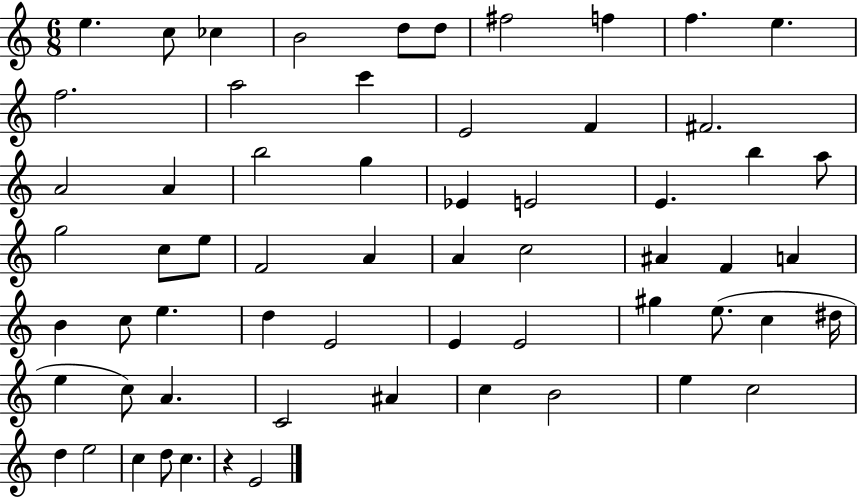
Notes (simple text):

E5/q. C5/e Cb5/q B4/h D5/e D5/e F#5/h F5/q F5/q. E5/q. F5/h. A5/h C6/q E4/h F4/q F#4/h. A4/h A4/q B5/h G5/q Eb4/q E4/h E4/q. B5/q A5/e G5/h C5/e E5/e F4/h A4/q A4/q C5/h A#4/q F4/q A4/q B4/q C5/e E5/q. D5/q E4/h E4/q E4/h G#5/q E5/e. C5/q D#5/s E5/q C5/e A4/q. C4/h A#4/q C5/q B4/h E5/q C5/h D5/q E5/h C5/q D5/e C5/q. R/q E4/h